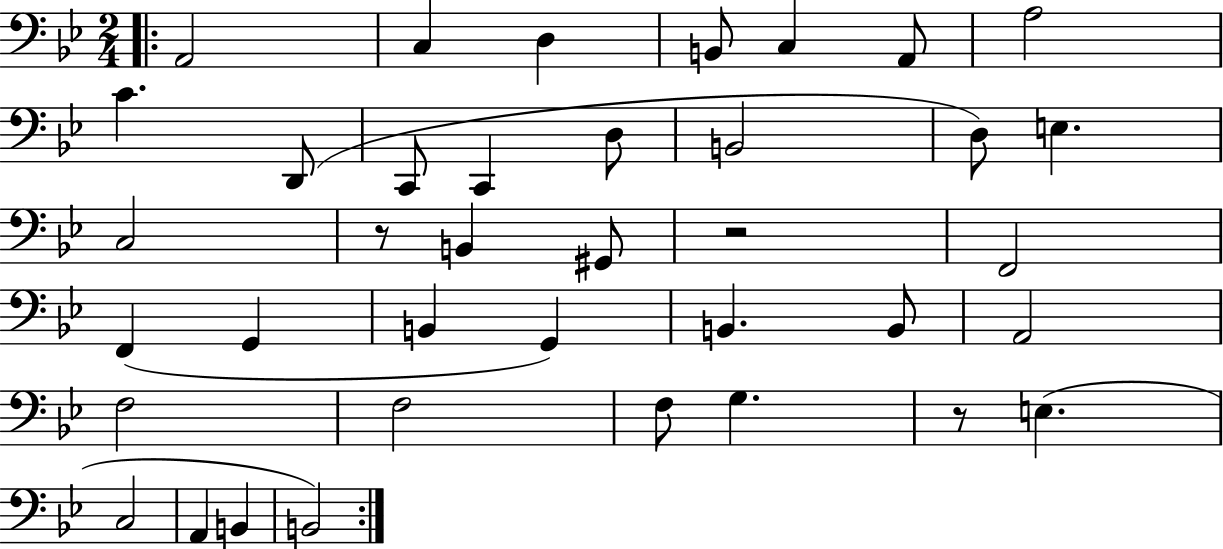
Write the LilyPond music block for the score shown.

{
  \clef bass
  \numericTimeSignature
  \time 2/4
  \key bes \major
  \repeat volta 2 { \bar ".|:" a,2 | c4 d4 | b,8 c4 a,8 | a2 | \break c'4. d,8( | c,8 c,4 d8 | b,2 | d8) e4. | \break c2 | r8 b,4 gis,8 | r2 | f,2 | \break f,4( g,4 | b,4 g,4) | b,4. b,8 | a,2 | \break f2 | f2 | f8 g4. | r8 e4.( | \break c2 | a,4 b,4 | b,2) | }
}